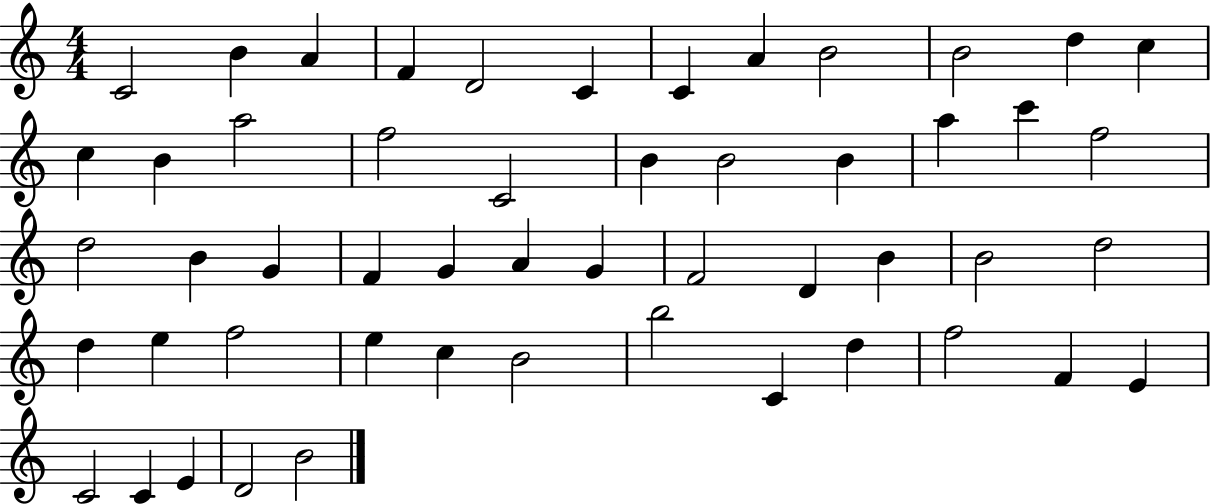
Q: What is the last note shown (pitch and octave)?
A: B4